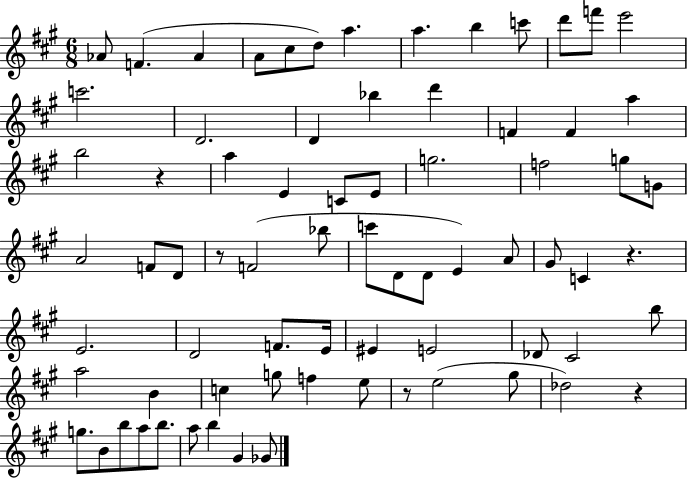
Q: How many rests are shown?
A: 5